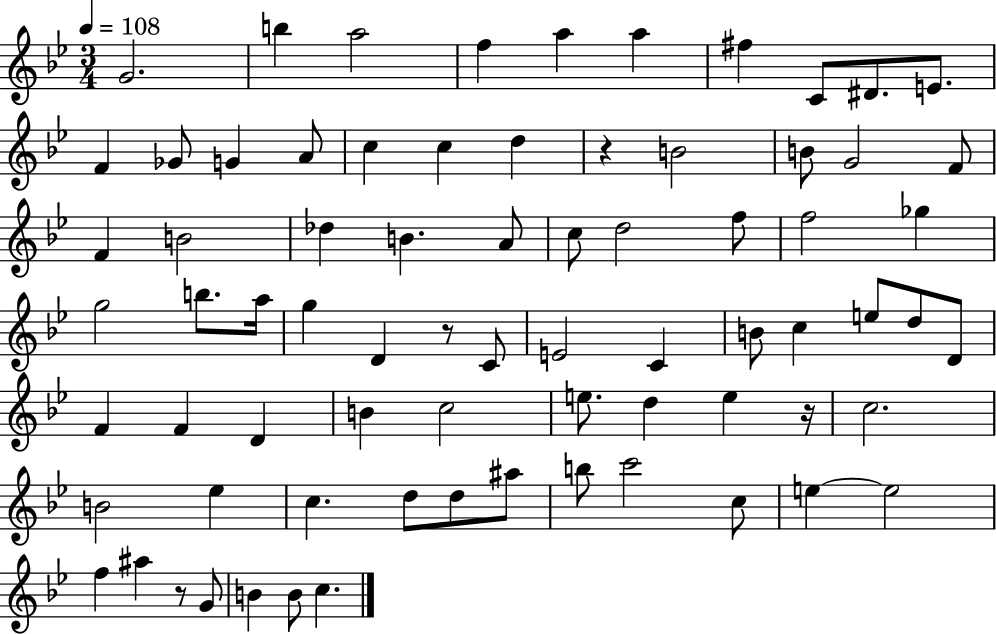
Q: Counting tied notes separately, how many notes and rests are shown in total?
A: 74